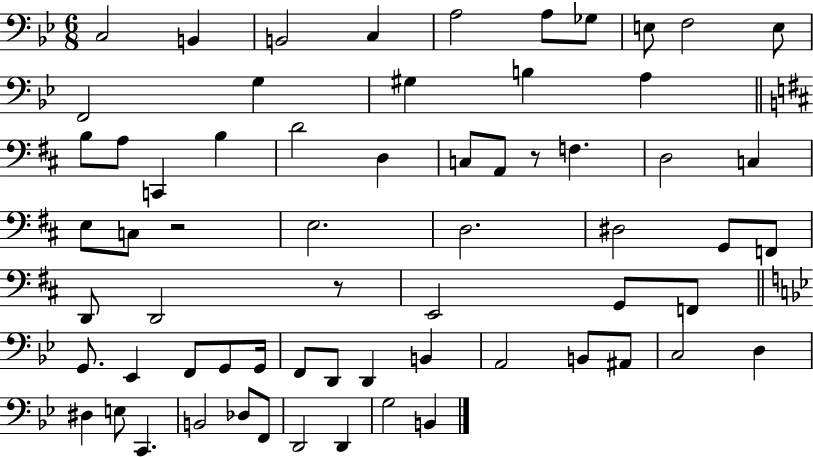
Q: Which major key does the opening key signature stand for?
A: Bb major